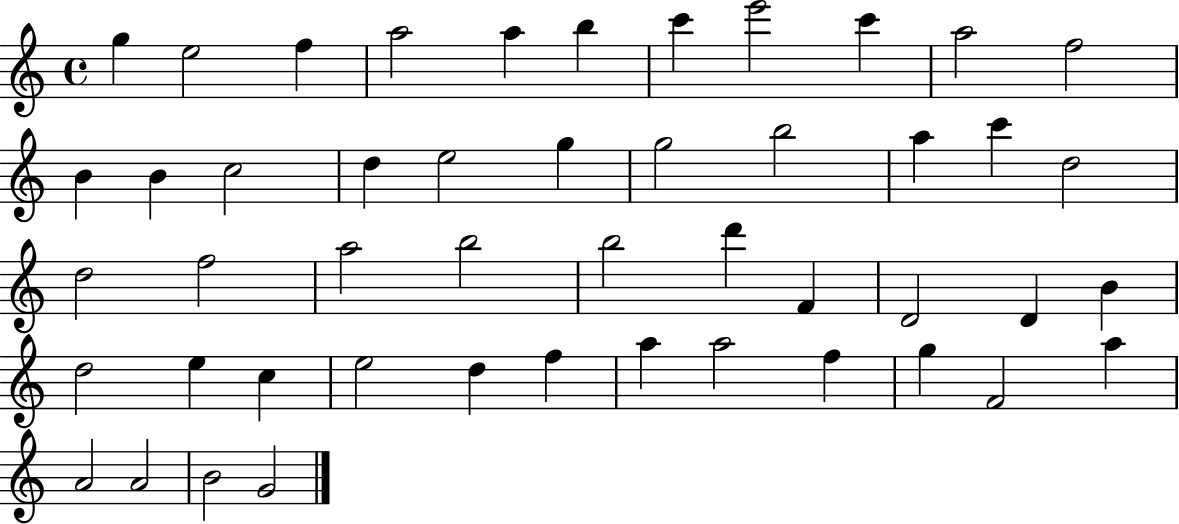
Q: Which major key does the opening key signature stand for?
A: C major